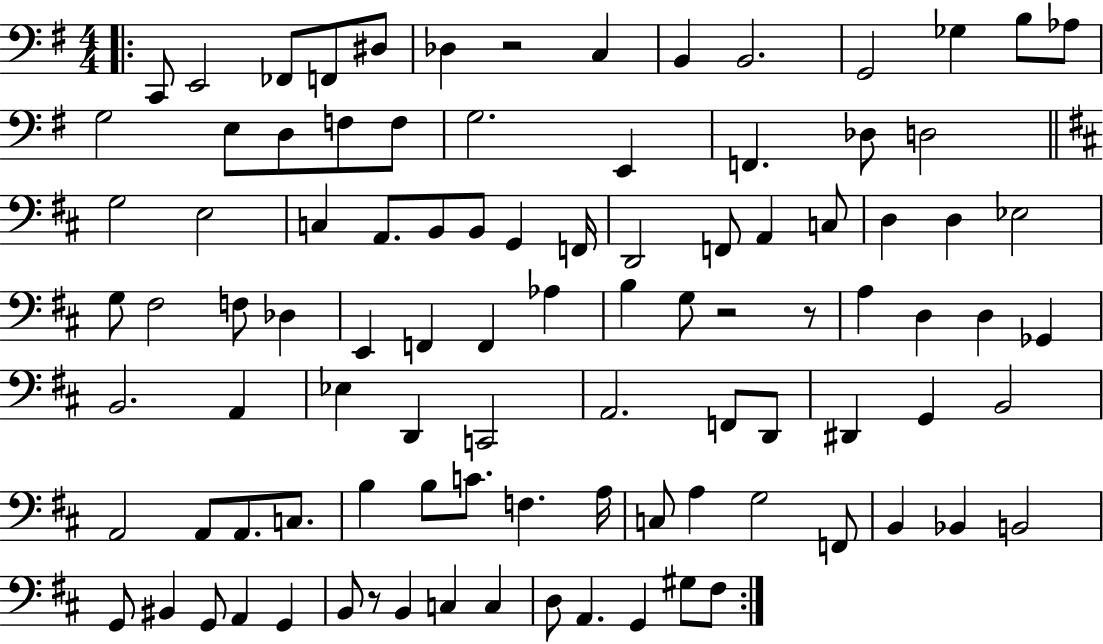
C2/e E2/h Fb2/e F2/e D#3/e Db3/q R/h C3/q B2/q B2/h. G2/h Gb3/q B3/e Ab3/e G3/h E3/e D3/e F3/e F3/e G3/h. E2/q F2/q. Db3/e D3/h G3/h E3/h C3/q A2/e. B2/e B2/e G2/q F2/s D2/h F2/e A2/q C3/e D3/q D3/q Eb3/h G3/e F#3/h F3/e Db3/q E2/q F2/q F2/q Ab3/q B3/q G3/e R/h R/e A3/q D3/q D3/q Gb2/q B2/h. A2/q Eb3/q D2/q C2/h A2/h. F2/e D2/e D#2/q G2/q B2/h A2/h A2/e A2/e. C3/e. B3/q B3/e C4/e. F3/q. A3/s C3/e A3/q G3/h F2/e B2/q Bb2/q B2/h G2/e B#2/q G2/e A2/q G2/q B2/e R/e B2/q C3/q C3/q D3/e A2/q. G2/q G#3/e F#3/e